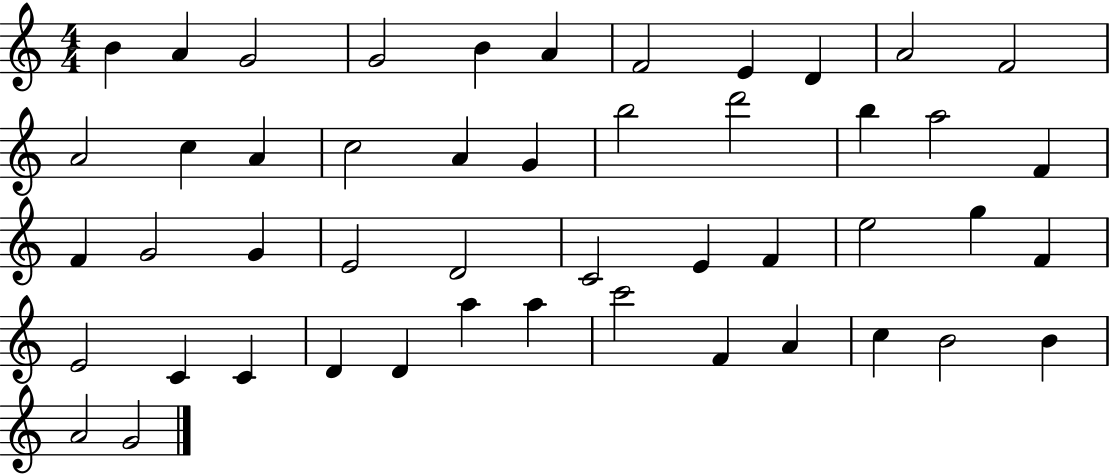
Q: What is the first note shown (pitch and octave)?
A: B4